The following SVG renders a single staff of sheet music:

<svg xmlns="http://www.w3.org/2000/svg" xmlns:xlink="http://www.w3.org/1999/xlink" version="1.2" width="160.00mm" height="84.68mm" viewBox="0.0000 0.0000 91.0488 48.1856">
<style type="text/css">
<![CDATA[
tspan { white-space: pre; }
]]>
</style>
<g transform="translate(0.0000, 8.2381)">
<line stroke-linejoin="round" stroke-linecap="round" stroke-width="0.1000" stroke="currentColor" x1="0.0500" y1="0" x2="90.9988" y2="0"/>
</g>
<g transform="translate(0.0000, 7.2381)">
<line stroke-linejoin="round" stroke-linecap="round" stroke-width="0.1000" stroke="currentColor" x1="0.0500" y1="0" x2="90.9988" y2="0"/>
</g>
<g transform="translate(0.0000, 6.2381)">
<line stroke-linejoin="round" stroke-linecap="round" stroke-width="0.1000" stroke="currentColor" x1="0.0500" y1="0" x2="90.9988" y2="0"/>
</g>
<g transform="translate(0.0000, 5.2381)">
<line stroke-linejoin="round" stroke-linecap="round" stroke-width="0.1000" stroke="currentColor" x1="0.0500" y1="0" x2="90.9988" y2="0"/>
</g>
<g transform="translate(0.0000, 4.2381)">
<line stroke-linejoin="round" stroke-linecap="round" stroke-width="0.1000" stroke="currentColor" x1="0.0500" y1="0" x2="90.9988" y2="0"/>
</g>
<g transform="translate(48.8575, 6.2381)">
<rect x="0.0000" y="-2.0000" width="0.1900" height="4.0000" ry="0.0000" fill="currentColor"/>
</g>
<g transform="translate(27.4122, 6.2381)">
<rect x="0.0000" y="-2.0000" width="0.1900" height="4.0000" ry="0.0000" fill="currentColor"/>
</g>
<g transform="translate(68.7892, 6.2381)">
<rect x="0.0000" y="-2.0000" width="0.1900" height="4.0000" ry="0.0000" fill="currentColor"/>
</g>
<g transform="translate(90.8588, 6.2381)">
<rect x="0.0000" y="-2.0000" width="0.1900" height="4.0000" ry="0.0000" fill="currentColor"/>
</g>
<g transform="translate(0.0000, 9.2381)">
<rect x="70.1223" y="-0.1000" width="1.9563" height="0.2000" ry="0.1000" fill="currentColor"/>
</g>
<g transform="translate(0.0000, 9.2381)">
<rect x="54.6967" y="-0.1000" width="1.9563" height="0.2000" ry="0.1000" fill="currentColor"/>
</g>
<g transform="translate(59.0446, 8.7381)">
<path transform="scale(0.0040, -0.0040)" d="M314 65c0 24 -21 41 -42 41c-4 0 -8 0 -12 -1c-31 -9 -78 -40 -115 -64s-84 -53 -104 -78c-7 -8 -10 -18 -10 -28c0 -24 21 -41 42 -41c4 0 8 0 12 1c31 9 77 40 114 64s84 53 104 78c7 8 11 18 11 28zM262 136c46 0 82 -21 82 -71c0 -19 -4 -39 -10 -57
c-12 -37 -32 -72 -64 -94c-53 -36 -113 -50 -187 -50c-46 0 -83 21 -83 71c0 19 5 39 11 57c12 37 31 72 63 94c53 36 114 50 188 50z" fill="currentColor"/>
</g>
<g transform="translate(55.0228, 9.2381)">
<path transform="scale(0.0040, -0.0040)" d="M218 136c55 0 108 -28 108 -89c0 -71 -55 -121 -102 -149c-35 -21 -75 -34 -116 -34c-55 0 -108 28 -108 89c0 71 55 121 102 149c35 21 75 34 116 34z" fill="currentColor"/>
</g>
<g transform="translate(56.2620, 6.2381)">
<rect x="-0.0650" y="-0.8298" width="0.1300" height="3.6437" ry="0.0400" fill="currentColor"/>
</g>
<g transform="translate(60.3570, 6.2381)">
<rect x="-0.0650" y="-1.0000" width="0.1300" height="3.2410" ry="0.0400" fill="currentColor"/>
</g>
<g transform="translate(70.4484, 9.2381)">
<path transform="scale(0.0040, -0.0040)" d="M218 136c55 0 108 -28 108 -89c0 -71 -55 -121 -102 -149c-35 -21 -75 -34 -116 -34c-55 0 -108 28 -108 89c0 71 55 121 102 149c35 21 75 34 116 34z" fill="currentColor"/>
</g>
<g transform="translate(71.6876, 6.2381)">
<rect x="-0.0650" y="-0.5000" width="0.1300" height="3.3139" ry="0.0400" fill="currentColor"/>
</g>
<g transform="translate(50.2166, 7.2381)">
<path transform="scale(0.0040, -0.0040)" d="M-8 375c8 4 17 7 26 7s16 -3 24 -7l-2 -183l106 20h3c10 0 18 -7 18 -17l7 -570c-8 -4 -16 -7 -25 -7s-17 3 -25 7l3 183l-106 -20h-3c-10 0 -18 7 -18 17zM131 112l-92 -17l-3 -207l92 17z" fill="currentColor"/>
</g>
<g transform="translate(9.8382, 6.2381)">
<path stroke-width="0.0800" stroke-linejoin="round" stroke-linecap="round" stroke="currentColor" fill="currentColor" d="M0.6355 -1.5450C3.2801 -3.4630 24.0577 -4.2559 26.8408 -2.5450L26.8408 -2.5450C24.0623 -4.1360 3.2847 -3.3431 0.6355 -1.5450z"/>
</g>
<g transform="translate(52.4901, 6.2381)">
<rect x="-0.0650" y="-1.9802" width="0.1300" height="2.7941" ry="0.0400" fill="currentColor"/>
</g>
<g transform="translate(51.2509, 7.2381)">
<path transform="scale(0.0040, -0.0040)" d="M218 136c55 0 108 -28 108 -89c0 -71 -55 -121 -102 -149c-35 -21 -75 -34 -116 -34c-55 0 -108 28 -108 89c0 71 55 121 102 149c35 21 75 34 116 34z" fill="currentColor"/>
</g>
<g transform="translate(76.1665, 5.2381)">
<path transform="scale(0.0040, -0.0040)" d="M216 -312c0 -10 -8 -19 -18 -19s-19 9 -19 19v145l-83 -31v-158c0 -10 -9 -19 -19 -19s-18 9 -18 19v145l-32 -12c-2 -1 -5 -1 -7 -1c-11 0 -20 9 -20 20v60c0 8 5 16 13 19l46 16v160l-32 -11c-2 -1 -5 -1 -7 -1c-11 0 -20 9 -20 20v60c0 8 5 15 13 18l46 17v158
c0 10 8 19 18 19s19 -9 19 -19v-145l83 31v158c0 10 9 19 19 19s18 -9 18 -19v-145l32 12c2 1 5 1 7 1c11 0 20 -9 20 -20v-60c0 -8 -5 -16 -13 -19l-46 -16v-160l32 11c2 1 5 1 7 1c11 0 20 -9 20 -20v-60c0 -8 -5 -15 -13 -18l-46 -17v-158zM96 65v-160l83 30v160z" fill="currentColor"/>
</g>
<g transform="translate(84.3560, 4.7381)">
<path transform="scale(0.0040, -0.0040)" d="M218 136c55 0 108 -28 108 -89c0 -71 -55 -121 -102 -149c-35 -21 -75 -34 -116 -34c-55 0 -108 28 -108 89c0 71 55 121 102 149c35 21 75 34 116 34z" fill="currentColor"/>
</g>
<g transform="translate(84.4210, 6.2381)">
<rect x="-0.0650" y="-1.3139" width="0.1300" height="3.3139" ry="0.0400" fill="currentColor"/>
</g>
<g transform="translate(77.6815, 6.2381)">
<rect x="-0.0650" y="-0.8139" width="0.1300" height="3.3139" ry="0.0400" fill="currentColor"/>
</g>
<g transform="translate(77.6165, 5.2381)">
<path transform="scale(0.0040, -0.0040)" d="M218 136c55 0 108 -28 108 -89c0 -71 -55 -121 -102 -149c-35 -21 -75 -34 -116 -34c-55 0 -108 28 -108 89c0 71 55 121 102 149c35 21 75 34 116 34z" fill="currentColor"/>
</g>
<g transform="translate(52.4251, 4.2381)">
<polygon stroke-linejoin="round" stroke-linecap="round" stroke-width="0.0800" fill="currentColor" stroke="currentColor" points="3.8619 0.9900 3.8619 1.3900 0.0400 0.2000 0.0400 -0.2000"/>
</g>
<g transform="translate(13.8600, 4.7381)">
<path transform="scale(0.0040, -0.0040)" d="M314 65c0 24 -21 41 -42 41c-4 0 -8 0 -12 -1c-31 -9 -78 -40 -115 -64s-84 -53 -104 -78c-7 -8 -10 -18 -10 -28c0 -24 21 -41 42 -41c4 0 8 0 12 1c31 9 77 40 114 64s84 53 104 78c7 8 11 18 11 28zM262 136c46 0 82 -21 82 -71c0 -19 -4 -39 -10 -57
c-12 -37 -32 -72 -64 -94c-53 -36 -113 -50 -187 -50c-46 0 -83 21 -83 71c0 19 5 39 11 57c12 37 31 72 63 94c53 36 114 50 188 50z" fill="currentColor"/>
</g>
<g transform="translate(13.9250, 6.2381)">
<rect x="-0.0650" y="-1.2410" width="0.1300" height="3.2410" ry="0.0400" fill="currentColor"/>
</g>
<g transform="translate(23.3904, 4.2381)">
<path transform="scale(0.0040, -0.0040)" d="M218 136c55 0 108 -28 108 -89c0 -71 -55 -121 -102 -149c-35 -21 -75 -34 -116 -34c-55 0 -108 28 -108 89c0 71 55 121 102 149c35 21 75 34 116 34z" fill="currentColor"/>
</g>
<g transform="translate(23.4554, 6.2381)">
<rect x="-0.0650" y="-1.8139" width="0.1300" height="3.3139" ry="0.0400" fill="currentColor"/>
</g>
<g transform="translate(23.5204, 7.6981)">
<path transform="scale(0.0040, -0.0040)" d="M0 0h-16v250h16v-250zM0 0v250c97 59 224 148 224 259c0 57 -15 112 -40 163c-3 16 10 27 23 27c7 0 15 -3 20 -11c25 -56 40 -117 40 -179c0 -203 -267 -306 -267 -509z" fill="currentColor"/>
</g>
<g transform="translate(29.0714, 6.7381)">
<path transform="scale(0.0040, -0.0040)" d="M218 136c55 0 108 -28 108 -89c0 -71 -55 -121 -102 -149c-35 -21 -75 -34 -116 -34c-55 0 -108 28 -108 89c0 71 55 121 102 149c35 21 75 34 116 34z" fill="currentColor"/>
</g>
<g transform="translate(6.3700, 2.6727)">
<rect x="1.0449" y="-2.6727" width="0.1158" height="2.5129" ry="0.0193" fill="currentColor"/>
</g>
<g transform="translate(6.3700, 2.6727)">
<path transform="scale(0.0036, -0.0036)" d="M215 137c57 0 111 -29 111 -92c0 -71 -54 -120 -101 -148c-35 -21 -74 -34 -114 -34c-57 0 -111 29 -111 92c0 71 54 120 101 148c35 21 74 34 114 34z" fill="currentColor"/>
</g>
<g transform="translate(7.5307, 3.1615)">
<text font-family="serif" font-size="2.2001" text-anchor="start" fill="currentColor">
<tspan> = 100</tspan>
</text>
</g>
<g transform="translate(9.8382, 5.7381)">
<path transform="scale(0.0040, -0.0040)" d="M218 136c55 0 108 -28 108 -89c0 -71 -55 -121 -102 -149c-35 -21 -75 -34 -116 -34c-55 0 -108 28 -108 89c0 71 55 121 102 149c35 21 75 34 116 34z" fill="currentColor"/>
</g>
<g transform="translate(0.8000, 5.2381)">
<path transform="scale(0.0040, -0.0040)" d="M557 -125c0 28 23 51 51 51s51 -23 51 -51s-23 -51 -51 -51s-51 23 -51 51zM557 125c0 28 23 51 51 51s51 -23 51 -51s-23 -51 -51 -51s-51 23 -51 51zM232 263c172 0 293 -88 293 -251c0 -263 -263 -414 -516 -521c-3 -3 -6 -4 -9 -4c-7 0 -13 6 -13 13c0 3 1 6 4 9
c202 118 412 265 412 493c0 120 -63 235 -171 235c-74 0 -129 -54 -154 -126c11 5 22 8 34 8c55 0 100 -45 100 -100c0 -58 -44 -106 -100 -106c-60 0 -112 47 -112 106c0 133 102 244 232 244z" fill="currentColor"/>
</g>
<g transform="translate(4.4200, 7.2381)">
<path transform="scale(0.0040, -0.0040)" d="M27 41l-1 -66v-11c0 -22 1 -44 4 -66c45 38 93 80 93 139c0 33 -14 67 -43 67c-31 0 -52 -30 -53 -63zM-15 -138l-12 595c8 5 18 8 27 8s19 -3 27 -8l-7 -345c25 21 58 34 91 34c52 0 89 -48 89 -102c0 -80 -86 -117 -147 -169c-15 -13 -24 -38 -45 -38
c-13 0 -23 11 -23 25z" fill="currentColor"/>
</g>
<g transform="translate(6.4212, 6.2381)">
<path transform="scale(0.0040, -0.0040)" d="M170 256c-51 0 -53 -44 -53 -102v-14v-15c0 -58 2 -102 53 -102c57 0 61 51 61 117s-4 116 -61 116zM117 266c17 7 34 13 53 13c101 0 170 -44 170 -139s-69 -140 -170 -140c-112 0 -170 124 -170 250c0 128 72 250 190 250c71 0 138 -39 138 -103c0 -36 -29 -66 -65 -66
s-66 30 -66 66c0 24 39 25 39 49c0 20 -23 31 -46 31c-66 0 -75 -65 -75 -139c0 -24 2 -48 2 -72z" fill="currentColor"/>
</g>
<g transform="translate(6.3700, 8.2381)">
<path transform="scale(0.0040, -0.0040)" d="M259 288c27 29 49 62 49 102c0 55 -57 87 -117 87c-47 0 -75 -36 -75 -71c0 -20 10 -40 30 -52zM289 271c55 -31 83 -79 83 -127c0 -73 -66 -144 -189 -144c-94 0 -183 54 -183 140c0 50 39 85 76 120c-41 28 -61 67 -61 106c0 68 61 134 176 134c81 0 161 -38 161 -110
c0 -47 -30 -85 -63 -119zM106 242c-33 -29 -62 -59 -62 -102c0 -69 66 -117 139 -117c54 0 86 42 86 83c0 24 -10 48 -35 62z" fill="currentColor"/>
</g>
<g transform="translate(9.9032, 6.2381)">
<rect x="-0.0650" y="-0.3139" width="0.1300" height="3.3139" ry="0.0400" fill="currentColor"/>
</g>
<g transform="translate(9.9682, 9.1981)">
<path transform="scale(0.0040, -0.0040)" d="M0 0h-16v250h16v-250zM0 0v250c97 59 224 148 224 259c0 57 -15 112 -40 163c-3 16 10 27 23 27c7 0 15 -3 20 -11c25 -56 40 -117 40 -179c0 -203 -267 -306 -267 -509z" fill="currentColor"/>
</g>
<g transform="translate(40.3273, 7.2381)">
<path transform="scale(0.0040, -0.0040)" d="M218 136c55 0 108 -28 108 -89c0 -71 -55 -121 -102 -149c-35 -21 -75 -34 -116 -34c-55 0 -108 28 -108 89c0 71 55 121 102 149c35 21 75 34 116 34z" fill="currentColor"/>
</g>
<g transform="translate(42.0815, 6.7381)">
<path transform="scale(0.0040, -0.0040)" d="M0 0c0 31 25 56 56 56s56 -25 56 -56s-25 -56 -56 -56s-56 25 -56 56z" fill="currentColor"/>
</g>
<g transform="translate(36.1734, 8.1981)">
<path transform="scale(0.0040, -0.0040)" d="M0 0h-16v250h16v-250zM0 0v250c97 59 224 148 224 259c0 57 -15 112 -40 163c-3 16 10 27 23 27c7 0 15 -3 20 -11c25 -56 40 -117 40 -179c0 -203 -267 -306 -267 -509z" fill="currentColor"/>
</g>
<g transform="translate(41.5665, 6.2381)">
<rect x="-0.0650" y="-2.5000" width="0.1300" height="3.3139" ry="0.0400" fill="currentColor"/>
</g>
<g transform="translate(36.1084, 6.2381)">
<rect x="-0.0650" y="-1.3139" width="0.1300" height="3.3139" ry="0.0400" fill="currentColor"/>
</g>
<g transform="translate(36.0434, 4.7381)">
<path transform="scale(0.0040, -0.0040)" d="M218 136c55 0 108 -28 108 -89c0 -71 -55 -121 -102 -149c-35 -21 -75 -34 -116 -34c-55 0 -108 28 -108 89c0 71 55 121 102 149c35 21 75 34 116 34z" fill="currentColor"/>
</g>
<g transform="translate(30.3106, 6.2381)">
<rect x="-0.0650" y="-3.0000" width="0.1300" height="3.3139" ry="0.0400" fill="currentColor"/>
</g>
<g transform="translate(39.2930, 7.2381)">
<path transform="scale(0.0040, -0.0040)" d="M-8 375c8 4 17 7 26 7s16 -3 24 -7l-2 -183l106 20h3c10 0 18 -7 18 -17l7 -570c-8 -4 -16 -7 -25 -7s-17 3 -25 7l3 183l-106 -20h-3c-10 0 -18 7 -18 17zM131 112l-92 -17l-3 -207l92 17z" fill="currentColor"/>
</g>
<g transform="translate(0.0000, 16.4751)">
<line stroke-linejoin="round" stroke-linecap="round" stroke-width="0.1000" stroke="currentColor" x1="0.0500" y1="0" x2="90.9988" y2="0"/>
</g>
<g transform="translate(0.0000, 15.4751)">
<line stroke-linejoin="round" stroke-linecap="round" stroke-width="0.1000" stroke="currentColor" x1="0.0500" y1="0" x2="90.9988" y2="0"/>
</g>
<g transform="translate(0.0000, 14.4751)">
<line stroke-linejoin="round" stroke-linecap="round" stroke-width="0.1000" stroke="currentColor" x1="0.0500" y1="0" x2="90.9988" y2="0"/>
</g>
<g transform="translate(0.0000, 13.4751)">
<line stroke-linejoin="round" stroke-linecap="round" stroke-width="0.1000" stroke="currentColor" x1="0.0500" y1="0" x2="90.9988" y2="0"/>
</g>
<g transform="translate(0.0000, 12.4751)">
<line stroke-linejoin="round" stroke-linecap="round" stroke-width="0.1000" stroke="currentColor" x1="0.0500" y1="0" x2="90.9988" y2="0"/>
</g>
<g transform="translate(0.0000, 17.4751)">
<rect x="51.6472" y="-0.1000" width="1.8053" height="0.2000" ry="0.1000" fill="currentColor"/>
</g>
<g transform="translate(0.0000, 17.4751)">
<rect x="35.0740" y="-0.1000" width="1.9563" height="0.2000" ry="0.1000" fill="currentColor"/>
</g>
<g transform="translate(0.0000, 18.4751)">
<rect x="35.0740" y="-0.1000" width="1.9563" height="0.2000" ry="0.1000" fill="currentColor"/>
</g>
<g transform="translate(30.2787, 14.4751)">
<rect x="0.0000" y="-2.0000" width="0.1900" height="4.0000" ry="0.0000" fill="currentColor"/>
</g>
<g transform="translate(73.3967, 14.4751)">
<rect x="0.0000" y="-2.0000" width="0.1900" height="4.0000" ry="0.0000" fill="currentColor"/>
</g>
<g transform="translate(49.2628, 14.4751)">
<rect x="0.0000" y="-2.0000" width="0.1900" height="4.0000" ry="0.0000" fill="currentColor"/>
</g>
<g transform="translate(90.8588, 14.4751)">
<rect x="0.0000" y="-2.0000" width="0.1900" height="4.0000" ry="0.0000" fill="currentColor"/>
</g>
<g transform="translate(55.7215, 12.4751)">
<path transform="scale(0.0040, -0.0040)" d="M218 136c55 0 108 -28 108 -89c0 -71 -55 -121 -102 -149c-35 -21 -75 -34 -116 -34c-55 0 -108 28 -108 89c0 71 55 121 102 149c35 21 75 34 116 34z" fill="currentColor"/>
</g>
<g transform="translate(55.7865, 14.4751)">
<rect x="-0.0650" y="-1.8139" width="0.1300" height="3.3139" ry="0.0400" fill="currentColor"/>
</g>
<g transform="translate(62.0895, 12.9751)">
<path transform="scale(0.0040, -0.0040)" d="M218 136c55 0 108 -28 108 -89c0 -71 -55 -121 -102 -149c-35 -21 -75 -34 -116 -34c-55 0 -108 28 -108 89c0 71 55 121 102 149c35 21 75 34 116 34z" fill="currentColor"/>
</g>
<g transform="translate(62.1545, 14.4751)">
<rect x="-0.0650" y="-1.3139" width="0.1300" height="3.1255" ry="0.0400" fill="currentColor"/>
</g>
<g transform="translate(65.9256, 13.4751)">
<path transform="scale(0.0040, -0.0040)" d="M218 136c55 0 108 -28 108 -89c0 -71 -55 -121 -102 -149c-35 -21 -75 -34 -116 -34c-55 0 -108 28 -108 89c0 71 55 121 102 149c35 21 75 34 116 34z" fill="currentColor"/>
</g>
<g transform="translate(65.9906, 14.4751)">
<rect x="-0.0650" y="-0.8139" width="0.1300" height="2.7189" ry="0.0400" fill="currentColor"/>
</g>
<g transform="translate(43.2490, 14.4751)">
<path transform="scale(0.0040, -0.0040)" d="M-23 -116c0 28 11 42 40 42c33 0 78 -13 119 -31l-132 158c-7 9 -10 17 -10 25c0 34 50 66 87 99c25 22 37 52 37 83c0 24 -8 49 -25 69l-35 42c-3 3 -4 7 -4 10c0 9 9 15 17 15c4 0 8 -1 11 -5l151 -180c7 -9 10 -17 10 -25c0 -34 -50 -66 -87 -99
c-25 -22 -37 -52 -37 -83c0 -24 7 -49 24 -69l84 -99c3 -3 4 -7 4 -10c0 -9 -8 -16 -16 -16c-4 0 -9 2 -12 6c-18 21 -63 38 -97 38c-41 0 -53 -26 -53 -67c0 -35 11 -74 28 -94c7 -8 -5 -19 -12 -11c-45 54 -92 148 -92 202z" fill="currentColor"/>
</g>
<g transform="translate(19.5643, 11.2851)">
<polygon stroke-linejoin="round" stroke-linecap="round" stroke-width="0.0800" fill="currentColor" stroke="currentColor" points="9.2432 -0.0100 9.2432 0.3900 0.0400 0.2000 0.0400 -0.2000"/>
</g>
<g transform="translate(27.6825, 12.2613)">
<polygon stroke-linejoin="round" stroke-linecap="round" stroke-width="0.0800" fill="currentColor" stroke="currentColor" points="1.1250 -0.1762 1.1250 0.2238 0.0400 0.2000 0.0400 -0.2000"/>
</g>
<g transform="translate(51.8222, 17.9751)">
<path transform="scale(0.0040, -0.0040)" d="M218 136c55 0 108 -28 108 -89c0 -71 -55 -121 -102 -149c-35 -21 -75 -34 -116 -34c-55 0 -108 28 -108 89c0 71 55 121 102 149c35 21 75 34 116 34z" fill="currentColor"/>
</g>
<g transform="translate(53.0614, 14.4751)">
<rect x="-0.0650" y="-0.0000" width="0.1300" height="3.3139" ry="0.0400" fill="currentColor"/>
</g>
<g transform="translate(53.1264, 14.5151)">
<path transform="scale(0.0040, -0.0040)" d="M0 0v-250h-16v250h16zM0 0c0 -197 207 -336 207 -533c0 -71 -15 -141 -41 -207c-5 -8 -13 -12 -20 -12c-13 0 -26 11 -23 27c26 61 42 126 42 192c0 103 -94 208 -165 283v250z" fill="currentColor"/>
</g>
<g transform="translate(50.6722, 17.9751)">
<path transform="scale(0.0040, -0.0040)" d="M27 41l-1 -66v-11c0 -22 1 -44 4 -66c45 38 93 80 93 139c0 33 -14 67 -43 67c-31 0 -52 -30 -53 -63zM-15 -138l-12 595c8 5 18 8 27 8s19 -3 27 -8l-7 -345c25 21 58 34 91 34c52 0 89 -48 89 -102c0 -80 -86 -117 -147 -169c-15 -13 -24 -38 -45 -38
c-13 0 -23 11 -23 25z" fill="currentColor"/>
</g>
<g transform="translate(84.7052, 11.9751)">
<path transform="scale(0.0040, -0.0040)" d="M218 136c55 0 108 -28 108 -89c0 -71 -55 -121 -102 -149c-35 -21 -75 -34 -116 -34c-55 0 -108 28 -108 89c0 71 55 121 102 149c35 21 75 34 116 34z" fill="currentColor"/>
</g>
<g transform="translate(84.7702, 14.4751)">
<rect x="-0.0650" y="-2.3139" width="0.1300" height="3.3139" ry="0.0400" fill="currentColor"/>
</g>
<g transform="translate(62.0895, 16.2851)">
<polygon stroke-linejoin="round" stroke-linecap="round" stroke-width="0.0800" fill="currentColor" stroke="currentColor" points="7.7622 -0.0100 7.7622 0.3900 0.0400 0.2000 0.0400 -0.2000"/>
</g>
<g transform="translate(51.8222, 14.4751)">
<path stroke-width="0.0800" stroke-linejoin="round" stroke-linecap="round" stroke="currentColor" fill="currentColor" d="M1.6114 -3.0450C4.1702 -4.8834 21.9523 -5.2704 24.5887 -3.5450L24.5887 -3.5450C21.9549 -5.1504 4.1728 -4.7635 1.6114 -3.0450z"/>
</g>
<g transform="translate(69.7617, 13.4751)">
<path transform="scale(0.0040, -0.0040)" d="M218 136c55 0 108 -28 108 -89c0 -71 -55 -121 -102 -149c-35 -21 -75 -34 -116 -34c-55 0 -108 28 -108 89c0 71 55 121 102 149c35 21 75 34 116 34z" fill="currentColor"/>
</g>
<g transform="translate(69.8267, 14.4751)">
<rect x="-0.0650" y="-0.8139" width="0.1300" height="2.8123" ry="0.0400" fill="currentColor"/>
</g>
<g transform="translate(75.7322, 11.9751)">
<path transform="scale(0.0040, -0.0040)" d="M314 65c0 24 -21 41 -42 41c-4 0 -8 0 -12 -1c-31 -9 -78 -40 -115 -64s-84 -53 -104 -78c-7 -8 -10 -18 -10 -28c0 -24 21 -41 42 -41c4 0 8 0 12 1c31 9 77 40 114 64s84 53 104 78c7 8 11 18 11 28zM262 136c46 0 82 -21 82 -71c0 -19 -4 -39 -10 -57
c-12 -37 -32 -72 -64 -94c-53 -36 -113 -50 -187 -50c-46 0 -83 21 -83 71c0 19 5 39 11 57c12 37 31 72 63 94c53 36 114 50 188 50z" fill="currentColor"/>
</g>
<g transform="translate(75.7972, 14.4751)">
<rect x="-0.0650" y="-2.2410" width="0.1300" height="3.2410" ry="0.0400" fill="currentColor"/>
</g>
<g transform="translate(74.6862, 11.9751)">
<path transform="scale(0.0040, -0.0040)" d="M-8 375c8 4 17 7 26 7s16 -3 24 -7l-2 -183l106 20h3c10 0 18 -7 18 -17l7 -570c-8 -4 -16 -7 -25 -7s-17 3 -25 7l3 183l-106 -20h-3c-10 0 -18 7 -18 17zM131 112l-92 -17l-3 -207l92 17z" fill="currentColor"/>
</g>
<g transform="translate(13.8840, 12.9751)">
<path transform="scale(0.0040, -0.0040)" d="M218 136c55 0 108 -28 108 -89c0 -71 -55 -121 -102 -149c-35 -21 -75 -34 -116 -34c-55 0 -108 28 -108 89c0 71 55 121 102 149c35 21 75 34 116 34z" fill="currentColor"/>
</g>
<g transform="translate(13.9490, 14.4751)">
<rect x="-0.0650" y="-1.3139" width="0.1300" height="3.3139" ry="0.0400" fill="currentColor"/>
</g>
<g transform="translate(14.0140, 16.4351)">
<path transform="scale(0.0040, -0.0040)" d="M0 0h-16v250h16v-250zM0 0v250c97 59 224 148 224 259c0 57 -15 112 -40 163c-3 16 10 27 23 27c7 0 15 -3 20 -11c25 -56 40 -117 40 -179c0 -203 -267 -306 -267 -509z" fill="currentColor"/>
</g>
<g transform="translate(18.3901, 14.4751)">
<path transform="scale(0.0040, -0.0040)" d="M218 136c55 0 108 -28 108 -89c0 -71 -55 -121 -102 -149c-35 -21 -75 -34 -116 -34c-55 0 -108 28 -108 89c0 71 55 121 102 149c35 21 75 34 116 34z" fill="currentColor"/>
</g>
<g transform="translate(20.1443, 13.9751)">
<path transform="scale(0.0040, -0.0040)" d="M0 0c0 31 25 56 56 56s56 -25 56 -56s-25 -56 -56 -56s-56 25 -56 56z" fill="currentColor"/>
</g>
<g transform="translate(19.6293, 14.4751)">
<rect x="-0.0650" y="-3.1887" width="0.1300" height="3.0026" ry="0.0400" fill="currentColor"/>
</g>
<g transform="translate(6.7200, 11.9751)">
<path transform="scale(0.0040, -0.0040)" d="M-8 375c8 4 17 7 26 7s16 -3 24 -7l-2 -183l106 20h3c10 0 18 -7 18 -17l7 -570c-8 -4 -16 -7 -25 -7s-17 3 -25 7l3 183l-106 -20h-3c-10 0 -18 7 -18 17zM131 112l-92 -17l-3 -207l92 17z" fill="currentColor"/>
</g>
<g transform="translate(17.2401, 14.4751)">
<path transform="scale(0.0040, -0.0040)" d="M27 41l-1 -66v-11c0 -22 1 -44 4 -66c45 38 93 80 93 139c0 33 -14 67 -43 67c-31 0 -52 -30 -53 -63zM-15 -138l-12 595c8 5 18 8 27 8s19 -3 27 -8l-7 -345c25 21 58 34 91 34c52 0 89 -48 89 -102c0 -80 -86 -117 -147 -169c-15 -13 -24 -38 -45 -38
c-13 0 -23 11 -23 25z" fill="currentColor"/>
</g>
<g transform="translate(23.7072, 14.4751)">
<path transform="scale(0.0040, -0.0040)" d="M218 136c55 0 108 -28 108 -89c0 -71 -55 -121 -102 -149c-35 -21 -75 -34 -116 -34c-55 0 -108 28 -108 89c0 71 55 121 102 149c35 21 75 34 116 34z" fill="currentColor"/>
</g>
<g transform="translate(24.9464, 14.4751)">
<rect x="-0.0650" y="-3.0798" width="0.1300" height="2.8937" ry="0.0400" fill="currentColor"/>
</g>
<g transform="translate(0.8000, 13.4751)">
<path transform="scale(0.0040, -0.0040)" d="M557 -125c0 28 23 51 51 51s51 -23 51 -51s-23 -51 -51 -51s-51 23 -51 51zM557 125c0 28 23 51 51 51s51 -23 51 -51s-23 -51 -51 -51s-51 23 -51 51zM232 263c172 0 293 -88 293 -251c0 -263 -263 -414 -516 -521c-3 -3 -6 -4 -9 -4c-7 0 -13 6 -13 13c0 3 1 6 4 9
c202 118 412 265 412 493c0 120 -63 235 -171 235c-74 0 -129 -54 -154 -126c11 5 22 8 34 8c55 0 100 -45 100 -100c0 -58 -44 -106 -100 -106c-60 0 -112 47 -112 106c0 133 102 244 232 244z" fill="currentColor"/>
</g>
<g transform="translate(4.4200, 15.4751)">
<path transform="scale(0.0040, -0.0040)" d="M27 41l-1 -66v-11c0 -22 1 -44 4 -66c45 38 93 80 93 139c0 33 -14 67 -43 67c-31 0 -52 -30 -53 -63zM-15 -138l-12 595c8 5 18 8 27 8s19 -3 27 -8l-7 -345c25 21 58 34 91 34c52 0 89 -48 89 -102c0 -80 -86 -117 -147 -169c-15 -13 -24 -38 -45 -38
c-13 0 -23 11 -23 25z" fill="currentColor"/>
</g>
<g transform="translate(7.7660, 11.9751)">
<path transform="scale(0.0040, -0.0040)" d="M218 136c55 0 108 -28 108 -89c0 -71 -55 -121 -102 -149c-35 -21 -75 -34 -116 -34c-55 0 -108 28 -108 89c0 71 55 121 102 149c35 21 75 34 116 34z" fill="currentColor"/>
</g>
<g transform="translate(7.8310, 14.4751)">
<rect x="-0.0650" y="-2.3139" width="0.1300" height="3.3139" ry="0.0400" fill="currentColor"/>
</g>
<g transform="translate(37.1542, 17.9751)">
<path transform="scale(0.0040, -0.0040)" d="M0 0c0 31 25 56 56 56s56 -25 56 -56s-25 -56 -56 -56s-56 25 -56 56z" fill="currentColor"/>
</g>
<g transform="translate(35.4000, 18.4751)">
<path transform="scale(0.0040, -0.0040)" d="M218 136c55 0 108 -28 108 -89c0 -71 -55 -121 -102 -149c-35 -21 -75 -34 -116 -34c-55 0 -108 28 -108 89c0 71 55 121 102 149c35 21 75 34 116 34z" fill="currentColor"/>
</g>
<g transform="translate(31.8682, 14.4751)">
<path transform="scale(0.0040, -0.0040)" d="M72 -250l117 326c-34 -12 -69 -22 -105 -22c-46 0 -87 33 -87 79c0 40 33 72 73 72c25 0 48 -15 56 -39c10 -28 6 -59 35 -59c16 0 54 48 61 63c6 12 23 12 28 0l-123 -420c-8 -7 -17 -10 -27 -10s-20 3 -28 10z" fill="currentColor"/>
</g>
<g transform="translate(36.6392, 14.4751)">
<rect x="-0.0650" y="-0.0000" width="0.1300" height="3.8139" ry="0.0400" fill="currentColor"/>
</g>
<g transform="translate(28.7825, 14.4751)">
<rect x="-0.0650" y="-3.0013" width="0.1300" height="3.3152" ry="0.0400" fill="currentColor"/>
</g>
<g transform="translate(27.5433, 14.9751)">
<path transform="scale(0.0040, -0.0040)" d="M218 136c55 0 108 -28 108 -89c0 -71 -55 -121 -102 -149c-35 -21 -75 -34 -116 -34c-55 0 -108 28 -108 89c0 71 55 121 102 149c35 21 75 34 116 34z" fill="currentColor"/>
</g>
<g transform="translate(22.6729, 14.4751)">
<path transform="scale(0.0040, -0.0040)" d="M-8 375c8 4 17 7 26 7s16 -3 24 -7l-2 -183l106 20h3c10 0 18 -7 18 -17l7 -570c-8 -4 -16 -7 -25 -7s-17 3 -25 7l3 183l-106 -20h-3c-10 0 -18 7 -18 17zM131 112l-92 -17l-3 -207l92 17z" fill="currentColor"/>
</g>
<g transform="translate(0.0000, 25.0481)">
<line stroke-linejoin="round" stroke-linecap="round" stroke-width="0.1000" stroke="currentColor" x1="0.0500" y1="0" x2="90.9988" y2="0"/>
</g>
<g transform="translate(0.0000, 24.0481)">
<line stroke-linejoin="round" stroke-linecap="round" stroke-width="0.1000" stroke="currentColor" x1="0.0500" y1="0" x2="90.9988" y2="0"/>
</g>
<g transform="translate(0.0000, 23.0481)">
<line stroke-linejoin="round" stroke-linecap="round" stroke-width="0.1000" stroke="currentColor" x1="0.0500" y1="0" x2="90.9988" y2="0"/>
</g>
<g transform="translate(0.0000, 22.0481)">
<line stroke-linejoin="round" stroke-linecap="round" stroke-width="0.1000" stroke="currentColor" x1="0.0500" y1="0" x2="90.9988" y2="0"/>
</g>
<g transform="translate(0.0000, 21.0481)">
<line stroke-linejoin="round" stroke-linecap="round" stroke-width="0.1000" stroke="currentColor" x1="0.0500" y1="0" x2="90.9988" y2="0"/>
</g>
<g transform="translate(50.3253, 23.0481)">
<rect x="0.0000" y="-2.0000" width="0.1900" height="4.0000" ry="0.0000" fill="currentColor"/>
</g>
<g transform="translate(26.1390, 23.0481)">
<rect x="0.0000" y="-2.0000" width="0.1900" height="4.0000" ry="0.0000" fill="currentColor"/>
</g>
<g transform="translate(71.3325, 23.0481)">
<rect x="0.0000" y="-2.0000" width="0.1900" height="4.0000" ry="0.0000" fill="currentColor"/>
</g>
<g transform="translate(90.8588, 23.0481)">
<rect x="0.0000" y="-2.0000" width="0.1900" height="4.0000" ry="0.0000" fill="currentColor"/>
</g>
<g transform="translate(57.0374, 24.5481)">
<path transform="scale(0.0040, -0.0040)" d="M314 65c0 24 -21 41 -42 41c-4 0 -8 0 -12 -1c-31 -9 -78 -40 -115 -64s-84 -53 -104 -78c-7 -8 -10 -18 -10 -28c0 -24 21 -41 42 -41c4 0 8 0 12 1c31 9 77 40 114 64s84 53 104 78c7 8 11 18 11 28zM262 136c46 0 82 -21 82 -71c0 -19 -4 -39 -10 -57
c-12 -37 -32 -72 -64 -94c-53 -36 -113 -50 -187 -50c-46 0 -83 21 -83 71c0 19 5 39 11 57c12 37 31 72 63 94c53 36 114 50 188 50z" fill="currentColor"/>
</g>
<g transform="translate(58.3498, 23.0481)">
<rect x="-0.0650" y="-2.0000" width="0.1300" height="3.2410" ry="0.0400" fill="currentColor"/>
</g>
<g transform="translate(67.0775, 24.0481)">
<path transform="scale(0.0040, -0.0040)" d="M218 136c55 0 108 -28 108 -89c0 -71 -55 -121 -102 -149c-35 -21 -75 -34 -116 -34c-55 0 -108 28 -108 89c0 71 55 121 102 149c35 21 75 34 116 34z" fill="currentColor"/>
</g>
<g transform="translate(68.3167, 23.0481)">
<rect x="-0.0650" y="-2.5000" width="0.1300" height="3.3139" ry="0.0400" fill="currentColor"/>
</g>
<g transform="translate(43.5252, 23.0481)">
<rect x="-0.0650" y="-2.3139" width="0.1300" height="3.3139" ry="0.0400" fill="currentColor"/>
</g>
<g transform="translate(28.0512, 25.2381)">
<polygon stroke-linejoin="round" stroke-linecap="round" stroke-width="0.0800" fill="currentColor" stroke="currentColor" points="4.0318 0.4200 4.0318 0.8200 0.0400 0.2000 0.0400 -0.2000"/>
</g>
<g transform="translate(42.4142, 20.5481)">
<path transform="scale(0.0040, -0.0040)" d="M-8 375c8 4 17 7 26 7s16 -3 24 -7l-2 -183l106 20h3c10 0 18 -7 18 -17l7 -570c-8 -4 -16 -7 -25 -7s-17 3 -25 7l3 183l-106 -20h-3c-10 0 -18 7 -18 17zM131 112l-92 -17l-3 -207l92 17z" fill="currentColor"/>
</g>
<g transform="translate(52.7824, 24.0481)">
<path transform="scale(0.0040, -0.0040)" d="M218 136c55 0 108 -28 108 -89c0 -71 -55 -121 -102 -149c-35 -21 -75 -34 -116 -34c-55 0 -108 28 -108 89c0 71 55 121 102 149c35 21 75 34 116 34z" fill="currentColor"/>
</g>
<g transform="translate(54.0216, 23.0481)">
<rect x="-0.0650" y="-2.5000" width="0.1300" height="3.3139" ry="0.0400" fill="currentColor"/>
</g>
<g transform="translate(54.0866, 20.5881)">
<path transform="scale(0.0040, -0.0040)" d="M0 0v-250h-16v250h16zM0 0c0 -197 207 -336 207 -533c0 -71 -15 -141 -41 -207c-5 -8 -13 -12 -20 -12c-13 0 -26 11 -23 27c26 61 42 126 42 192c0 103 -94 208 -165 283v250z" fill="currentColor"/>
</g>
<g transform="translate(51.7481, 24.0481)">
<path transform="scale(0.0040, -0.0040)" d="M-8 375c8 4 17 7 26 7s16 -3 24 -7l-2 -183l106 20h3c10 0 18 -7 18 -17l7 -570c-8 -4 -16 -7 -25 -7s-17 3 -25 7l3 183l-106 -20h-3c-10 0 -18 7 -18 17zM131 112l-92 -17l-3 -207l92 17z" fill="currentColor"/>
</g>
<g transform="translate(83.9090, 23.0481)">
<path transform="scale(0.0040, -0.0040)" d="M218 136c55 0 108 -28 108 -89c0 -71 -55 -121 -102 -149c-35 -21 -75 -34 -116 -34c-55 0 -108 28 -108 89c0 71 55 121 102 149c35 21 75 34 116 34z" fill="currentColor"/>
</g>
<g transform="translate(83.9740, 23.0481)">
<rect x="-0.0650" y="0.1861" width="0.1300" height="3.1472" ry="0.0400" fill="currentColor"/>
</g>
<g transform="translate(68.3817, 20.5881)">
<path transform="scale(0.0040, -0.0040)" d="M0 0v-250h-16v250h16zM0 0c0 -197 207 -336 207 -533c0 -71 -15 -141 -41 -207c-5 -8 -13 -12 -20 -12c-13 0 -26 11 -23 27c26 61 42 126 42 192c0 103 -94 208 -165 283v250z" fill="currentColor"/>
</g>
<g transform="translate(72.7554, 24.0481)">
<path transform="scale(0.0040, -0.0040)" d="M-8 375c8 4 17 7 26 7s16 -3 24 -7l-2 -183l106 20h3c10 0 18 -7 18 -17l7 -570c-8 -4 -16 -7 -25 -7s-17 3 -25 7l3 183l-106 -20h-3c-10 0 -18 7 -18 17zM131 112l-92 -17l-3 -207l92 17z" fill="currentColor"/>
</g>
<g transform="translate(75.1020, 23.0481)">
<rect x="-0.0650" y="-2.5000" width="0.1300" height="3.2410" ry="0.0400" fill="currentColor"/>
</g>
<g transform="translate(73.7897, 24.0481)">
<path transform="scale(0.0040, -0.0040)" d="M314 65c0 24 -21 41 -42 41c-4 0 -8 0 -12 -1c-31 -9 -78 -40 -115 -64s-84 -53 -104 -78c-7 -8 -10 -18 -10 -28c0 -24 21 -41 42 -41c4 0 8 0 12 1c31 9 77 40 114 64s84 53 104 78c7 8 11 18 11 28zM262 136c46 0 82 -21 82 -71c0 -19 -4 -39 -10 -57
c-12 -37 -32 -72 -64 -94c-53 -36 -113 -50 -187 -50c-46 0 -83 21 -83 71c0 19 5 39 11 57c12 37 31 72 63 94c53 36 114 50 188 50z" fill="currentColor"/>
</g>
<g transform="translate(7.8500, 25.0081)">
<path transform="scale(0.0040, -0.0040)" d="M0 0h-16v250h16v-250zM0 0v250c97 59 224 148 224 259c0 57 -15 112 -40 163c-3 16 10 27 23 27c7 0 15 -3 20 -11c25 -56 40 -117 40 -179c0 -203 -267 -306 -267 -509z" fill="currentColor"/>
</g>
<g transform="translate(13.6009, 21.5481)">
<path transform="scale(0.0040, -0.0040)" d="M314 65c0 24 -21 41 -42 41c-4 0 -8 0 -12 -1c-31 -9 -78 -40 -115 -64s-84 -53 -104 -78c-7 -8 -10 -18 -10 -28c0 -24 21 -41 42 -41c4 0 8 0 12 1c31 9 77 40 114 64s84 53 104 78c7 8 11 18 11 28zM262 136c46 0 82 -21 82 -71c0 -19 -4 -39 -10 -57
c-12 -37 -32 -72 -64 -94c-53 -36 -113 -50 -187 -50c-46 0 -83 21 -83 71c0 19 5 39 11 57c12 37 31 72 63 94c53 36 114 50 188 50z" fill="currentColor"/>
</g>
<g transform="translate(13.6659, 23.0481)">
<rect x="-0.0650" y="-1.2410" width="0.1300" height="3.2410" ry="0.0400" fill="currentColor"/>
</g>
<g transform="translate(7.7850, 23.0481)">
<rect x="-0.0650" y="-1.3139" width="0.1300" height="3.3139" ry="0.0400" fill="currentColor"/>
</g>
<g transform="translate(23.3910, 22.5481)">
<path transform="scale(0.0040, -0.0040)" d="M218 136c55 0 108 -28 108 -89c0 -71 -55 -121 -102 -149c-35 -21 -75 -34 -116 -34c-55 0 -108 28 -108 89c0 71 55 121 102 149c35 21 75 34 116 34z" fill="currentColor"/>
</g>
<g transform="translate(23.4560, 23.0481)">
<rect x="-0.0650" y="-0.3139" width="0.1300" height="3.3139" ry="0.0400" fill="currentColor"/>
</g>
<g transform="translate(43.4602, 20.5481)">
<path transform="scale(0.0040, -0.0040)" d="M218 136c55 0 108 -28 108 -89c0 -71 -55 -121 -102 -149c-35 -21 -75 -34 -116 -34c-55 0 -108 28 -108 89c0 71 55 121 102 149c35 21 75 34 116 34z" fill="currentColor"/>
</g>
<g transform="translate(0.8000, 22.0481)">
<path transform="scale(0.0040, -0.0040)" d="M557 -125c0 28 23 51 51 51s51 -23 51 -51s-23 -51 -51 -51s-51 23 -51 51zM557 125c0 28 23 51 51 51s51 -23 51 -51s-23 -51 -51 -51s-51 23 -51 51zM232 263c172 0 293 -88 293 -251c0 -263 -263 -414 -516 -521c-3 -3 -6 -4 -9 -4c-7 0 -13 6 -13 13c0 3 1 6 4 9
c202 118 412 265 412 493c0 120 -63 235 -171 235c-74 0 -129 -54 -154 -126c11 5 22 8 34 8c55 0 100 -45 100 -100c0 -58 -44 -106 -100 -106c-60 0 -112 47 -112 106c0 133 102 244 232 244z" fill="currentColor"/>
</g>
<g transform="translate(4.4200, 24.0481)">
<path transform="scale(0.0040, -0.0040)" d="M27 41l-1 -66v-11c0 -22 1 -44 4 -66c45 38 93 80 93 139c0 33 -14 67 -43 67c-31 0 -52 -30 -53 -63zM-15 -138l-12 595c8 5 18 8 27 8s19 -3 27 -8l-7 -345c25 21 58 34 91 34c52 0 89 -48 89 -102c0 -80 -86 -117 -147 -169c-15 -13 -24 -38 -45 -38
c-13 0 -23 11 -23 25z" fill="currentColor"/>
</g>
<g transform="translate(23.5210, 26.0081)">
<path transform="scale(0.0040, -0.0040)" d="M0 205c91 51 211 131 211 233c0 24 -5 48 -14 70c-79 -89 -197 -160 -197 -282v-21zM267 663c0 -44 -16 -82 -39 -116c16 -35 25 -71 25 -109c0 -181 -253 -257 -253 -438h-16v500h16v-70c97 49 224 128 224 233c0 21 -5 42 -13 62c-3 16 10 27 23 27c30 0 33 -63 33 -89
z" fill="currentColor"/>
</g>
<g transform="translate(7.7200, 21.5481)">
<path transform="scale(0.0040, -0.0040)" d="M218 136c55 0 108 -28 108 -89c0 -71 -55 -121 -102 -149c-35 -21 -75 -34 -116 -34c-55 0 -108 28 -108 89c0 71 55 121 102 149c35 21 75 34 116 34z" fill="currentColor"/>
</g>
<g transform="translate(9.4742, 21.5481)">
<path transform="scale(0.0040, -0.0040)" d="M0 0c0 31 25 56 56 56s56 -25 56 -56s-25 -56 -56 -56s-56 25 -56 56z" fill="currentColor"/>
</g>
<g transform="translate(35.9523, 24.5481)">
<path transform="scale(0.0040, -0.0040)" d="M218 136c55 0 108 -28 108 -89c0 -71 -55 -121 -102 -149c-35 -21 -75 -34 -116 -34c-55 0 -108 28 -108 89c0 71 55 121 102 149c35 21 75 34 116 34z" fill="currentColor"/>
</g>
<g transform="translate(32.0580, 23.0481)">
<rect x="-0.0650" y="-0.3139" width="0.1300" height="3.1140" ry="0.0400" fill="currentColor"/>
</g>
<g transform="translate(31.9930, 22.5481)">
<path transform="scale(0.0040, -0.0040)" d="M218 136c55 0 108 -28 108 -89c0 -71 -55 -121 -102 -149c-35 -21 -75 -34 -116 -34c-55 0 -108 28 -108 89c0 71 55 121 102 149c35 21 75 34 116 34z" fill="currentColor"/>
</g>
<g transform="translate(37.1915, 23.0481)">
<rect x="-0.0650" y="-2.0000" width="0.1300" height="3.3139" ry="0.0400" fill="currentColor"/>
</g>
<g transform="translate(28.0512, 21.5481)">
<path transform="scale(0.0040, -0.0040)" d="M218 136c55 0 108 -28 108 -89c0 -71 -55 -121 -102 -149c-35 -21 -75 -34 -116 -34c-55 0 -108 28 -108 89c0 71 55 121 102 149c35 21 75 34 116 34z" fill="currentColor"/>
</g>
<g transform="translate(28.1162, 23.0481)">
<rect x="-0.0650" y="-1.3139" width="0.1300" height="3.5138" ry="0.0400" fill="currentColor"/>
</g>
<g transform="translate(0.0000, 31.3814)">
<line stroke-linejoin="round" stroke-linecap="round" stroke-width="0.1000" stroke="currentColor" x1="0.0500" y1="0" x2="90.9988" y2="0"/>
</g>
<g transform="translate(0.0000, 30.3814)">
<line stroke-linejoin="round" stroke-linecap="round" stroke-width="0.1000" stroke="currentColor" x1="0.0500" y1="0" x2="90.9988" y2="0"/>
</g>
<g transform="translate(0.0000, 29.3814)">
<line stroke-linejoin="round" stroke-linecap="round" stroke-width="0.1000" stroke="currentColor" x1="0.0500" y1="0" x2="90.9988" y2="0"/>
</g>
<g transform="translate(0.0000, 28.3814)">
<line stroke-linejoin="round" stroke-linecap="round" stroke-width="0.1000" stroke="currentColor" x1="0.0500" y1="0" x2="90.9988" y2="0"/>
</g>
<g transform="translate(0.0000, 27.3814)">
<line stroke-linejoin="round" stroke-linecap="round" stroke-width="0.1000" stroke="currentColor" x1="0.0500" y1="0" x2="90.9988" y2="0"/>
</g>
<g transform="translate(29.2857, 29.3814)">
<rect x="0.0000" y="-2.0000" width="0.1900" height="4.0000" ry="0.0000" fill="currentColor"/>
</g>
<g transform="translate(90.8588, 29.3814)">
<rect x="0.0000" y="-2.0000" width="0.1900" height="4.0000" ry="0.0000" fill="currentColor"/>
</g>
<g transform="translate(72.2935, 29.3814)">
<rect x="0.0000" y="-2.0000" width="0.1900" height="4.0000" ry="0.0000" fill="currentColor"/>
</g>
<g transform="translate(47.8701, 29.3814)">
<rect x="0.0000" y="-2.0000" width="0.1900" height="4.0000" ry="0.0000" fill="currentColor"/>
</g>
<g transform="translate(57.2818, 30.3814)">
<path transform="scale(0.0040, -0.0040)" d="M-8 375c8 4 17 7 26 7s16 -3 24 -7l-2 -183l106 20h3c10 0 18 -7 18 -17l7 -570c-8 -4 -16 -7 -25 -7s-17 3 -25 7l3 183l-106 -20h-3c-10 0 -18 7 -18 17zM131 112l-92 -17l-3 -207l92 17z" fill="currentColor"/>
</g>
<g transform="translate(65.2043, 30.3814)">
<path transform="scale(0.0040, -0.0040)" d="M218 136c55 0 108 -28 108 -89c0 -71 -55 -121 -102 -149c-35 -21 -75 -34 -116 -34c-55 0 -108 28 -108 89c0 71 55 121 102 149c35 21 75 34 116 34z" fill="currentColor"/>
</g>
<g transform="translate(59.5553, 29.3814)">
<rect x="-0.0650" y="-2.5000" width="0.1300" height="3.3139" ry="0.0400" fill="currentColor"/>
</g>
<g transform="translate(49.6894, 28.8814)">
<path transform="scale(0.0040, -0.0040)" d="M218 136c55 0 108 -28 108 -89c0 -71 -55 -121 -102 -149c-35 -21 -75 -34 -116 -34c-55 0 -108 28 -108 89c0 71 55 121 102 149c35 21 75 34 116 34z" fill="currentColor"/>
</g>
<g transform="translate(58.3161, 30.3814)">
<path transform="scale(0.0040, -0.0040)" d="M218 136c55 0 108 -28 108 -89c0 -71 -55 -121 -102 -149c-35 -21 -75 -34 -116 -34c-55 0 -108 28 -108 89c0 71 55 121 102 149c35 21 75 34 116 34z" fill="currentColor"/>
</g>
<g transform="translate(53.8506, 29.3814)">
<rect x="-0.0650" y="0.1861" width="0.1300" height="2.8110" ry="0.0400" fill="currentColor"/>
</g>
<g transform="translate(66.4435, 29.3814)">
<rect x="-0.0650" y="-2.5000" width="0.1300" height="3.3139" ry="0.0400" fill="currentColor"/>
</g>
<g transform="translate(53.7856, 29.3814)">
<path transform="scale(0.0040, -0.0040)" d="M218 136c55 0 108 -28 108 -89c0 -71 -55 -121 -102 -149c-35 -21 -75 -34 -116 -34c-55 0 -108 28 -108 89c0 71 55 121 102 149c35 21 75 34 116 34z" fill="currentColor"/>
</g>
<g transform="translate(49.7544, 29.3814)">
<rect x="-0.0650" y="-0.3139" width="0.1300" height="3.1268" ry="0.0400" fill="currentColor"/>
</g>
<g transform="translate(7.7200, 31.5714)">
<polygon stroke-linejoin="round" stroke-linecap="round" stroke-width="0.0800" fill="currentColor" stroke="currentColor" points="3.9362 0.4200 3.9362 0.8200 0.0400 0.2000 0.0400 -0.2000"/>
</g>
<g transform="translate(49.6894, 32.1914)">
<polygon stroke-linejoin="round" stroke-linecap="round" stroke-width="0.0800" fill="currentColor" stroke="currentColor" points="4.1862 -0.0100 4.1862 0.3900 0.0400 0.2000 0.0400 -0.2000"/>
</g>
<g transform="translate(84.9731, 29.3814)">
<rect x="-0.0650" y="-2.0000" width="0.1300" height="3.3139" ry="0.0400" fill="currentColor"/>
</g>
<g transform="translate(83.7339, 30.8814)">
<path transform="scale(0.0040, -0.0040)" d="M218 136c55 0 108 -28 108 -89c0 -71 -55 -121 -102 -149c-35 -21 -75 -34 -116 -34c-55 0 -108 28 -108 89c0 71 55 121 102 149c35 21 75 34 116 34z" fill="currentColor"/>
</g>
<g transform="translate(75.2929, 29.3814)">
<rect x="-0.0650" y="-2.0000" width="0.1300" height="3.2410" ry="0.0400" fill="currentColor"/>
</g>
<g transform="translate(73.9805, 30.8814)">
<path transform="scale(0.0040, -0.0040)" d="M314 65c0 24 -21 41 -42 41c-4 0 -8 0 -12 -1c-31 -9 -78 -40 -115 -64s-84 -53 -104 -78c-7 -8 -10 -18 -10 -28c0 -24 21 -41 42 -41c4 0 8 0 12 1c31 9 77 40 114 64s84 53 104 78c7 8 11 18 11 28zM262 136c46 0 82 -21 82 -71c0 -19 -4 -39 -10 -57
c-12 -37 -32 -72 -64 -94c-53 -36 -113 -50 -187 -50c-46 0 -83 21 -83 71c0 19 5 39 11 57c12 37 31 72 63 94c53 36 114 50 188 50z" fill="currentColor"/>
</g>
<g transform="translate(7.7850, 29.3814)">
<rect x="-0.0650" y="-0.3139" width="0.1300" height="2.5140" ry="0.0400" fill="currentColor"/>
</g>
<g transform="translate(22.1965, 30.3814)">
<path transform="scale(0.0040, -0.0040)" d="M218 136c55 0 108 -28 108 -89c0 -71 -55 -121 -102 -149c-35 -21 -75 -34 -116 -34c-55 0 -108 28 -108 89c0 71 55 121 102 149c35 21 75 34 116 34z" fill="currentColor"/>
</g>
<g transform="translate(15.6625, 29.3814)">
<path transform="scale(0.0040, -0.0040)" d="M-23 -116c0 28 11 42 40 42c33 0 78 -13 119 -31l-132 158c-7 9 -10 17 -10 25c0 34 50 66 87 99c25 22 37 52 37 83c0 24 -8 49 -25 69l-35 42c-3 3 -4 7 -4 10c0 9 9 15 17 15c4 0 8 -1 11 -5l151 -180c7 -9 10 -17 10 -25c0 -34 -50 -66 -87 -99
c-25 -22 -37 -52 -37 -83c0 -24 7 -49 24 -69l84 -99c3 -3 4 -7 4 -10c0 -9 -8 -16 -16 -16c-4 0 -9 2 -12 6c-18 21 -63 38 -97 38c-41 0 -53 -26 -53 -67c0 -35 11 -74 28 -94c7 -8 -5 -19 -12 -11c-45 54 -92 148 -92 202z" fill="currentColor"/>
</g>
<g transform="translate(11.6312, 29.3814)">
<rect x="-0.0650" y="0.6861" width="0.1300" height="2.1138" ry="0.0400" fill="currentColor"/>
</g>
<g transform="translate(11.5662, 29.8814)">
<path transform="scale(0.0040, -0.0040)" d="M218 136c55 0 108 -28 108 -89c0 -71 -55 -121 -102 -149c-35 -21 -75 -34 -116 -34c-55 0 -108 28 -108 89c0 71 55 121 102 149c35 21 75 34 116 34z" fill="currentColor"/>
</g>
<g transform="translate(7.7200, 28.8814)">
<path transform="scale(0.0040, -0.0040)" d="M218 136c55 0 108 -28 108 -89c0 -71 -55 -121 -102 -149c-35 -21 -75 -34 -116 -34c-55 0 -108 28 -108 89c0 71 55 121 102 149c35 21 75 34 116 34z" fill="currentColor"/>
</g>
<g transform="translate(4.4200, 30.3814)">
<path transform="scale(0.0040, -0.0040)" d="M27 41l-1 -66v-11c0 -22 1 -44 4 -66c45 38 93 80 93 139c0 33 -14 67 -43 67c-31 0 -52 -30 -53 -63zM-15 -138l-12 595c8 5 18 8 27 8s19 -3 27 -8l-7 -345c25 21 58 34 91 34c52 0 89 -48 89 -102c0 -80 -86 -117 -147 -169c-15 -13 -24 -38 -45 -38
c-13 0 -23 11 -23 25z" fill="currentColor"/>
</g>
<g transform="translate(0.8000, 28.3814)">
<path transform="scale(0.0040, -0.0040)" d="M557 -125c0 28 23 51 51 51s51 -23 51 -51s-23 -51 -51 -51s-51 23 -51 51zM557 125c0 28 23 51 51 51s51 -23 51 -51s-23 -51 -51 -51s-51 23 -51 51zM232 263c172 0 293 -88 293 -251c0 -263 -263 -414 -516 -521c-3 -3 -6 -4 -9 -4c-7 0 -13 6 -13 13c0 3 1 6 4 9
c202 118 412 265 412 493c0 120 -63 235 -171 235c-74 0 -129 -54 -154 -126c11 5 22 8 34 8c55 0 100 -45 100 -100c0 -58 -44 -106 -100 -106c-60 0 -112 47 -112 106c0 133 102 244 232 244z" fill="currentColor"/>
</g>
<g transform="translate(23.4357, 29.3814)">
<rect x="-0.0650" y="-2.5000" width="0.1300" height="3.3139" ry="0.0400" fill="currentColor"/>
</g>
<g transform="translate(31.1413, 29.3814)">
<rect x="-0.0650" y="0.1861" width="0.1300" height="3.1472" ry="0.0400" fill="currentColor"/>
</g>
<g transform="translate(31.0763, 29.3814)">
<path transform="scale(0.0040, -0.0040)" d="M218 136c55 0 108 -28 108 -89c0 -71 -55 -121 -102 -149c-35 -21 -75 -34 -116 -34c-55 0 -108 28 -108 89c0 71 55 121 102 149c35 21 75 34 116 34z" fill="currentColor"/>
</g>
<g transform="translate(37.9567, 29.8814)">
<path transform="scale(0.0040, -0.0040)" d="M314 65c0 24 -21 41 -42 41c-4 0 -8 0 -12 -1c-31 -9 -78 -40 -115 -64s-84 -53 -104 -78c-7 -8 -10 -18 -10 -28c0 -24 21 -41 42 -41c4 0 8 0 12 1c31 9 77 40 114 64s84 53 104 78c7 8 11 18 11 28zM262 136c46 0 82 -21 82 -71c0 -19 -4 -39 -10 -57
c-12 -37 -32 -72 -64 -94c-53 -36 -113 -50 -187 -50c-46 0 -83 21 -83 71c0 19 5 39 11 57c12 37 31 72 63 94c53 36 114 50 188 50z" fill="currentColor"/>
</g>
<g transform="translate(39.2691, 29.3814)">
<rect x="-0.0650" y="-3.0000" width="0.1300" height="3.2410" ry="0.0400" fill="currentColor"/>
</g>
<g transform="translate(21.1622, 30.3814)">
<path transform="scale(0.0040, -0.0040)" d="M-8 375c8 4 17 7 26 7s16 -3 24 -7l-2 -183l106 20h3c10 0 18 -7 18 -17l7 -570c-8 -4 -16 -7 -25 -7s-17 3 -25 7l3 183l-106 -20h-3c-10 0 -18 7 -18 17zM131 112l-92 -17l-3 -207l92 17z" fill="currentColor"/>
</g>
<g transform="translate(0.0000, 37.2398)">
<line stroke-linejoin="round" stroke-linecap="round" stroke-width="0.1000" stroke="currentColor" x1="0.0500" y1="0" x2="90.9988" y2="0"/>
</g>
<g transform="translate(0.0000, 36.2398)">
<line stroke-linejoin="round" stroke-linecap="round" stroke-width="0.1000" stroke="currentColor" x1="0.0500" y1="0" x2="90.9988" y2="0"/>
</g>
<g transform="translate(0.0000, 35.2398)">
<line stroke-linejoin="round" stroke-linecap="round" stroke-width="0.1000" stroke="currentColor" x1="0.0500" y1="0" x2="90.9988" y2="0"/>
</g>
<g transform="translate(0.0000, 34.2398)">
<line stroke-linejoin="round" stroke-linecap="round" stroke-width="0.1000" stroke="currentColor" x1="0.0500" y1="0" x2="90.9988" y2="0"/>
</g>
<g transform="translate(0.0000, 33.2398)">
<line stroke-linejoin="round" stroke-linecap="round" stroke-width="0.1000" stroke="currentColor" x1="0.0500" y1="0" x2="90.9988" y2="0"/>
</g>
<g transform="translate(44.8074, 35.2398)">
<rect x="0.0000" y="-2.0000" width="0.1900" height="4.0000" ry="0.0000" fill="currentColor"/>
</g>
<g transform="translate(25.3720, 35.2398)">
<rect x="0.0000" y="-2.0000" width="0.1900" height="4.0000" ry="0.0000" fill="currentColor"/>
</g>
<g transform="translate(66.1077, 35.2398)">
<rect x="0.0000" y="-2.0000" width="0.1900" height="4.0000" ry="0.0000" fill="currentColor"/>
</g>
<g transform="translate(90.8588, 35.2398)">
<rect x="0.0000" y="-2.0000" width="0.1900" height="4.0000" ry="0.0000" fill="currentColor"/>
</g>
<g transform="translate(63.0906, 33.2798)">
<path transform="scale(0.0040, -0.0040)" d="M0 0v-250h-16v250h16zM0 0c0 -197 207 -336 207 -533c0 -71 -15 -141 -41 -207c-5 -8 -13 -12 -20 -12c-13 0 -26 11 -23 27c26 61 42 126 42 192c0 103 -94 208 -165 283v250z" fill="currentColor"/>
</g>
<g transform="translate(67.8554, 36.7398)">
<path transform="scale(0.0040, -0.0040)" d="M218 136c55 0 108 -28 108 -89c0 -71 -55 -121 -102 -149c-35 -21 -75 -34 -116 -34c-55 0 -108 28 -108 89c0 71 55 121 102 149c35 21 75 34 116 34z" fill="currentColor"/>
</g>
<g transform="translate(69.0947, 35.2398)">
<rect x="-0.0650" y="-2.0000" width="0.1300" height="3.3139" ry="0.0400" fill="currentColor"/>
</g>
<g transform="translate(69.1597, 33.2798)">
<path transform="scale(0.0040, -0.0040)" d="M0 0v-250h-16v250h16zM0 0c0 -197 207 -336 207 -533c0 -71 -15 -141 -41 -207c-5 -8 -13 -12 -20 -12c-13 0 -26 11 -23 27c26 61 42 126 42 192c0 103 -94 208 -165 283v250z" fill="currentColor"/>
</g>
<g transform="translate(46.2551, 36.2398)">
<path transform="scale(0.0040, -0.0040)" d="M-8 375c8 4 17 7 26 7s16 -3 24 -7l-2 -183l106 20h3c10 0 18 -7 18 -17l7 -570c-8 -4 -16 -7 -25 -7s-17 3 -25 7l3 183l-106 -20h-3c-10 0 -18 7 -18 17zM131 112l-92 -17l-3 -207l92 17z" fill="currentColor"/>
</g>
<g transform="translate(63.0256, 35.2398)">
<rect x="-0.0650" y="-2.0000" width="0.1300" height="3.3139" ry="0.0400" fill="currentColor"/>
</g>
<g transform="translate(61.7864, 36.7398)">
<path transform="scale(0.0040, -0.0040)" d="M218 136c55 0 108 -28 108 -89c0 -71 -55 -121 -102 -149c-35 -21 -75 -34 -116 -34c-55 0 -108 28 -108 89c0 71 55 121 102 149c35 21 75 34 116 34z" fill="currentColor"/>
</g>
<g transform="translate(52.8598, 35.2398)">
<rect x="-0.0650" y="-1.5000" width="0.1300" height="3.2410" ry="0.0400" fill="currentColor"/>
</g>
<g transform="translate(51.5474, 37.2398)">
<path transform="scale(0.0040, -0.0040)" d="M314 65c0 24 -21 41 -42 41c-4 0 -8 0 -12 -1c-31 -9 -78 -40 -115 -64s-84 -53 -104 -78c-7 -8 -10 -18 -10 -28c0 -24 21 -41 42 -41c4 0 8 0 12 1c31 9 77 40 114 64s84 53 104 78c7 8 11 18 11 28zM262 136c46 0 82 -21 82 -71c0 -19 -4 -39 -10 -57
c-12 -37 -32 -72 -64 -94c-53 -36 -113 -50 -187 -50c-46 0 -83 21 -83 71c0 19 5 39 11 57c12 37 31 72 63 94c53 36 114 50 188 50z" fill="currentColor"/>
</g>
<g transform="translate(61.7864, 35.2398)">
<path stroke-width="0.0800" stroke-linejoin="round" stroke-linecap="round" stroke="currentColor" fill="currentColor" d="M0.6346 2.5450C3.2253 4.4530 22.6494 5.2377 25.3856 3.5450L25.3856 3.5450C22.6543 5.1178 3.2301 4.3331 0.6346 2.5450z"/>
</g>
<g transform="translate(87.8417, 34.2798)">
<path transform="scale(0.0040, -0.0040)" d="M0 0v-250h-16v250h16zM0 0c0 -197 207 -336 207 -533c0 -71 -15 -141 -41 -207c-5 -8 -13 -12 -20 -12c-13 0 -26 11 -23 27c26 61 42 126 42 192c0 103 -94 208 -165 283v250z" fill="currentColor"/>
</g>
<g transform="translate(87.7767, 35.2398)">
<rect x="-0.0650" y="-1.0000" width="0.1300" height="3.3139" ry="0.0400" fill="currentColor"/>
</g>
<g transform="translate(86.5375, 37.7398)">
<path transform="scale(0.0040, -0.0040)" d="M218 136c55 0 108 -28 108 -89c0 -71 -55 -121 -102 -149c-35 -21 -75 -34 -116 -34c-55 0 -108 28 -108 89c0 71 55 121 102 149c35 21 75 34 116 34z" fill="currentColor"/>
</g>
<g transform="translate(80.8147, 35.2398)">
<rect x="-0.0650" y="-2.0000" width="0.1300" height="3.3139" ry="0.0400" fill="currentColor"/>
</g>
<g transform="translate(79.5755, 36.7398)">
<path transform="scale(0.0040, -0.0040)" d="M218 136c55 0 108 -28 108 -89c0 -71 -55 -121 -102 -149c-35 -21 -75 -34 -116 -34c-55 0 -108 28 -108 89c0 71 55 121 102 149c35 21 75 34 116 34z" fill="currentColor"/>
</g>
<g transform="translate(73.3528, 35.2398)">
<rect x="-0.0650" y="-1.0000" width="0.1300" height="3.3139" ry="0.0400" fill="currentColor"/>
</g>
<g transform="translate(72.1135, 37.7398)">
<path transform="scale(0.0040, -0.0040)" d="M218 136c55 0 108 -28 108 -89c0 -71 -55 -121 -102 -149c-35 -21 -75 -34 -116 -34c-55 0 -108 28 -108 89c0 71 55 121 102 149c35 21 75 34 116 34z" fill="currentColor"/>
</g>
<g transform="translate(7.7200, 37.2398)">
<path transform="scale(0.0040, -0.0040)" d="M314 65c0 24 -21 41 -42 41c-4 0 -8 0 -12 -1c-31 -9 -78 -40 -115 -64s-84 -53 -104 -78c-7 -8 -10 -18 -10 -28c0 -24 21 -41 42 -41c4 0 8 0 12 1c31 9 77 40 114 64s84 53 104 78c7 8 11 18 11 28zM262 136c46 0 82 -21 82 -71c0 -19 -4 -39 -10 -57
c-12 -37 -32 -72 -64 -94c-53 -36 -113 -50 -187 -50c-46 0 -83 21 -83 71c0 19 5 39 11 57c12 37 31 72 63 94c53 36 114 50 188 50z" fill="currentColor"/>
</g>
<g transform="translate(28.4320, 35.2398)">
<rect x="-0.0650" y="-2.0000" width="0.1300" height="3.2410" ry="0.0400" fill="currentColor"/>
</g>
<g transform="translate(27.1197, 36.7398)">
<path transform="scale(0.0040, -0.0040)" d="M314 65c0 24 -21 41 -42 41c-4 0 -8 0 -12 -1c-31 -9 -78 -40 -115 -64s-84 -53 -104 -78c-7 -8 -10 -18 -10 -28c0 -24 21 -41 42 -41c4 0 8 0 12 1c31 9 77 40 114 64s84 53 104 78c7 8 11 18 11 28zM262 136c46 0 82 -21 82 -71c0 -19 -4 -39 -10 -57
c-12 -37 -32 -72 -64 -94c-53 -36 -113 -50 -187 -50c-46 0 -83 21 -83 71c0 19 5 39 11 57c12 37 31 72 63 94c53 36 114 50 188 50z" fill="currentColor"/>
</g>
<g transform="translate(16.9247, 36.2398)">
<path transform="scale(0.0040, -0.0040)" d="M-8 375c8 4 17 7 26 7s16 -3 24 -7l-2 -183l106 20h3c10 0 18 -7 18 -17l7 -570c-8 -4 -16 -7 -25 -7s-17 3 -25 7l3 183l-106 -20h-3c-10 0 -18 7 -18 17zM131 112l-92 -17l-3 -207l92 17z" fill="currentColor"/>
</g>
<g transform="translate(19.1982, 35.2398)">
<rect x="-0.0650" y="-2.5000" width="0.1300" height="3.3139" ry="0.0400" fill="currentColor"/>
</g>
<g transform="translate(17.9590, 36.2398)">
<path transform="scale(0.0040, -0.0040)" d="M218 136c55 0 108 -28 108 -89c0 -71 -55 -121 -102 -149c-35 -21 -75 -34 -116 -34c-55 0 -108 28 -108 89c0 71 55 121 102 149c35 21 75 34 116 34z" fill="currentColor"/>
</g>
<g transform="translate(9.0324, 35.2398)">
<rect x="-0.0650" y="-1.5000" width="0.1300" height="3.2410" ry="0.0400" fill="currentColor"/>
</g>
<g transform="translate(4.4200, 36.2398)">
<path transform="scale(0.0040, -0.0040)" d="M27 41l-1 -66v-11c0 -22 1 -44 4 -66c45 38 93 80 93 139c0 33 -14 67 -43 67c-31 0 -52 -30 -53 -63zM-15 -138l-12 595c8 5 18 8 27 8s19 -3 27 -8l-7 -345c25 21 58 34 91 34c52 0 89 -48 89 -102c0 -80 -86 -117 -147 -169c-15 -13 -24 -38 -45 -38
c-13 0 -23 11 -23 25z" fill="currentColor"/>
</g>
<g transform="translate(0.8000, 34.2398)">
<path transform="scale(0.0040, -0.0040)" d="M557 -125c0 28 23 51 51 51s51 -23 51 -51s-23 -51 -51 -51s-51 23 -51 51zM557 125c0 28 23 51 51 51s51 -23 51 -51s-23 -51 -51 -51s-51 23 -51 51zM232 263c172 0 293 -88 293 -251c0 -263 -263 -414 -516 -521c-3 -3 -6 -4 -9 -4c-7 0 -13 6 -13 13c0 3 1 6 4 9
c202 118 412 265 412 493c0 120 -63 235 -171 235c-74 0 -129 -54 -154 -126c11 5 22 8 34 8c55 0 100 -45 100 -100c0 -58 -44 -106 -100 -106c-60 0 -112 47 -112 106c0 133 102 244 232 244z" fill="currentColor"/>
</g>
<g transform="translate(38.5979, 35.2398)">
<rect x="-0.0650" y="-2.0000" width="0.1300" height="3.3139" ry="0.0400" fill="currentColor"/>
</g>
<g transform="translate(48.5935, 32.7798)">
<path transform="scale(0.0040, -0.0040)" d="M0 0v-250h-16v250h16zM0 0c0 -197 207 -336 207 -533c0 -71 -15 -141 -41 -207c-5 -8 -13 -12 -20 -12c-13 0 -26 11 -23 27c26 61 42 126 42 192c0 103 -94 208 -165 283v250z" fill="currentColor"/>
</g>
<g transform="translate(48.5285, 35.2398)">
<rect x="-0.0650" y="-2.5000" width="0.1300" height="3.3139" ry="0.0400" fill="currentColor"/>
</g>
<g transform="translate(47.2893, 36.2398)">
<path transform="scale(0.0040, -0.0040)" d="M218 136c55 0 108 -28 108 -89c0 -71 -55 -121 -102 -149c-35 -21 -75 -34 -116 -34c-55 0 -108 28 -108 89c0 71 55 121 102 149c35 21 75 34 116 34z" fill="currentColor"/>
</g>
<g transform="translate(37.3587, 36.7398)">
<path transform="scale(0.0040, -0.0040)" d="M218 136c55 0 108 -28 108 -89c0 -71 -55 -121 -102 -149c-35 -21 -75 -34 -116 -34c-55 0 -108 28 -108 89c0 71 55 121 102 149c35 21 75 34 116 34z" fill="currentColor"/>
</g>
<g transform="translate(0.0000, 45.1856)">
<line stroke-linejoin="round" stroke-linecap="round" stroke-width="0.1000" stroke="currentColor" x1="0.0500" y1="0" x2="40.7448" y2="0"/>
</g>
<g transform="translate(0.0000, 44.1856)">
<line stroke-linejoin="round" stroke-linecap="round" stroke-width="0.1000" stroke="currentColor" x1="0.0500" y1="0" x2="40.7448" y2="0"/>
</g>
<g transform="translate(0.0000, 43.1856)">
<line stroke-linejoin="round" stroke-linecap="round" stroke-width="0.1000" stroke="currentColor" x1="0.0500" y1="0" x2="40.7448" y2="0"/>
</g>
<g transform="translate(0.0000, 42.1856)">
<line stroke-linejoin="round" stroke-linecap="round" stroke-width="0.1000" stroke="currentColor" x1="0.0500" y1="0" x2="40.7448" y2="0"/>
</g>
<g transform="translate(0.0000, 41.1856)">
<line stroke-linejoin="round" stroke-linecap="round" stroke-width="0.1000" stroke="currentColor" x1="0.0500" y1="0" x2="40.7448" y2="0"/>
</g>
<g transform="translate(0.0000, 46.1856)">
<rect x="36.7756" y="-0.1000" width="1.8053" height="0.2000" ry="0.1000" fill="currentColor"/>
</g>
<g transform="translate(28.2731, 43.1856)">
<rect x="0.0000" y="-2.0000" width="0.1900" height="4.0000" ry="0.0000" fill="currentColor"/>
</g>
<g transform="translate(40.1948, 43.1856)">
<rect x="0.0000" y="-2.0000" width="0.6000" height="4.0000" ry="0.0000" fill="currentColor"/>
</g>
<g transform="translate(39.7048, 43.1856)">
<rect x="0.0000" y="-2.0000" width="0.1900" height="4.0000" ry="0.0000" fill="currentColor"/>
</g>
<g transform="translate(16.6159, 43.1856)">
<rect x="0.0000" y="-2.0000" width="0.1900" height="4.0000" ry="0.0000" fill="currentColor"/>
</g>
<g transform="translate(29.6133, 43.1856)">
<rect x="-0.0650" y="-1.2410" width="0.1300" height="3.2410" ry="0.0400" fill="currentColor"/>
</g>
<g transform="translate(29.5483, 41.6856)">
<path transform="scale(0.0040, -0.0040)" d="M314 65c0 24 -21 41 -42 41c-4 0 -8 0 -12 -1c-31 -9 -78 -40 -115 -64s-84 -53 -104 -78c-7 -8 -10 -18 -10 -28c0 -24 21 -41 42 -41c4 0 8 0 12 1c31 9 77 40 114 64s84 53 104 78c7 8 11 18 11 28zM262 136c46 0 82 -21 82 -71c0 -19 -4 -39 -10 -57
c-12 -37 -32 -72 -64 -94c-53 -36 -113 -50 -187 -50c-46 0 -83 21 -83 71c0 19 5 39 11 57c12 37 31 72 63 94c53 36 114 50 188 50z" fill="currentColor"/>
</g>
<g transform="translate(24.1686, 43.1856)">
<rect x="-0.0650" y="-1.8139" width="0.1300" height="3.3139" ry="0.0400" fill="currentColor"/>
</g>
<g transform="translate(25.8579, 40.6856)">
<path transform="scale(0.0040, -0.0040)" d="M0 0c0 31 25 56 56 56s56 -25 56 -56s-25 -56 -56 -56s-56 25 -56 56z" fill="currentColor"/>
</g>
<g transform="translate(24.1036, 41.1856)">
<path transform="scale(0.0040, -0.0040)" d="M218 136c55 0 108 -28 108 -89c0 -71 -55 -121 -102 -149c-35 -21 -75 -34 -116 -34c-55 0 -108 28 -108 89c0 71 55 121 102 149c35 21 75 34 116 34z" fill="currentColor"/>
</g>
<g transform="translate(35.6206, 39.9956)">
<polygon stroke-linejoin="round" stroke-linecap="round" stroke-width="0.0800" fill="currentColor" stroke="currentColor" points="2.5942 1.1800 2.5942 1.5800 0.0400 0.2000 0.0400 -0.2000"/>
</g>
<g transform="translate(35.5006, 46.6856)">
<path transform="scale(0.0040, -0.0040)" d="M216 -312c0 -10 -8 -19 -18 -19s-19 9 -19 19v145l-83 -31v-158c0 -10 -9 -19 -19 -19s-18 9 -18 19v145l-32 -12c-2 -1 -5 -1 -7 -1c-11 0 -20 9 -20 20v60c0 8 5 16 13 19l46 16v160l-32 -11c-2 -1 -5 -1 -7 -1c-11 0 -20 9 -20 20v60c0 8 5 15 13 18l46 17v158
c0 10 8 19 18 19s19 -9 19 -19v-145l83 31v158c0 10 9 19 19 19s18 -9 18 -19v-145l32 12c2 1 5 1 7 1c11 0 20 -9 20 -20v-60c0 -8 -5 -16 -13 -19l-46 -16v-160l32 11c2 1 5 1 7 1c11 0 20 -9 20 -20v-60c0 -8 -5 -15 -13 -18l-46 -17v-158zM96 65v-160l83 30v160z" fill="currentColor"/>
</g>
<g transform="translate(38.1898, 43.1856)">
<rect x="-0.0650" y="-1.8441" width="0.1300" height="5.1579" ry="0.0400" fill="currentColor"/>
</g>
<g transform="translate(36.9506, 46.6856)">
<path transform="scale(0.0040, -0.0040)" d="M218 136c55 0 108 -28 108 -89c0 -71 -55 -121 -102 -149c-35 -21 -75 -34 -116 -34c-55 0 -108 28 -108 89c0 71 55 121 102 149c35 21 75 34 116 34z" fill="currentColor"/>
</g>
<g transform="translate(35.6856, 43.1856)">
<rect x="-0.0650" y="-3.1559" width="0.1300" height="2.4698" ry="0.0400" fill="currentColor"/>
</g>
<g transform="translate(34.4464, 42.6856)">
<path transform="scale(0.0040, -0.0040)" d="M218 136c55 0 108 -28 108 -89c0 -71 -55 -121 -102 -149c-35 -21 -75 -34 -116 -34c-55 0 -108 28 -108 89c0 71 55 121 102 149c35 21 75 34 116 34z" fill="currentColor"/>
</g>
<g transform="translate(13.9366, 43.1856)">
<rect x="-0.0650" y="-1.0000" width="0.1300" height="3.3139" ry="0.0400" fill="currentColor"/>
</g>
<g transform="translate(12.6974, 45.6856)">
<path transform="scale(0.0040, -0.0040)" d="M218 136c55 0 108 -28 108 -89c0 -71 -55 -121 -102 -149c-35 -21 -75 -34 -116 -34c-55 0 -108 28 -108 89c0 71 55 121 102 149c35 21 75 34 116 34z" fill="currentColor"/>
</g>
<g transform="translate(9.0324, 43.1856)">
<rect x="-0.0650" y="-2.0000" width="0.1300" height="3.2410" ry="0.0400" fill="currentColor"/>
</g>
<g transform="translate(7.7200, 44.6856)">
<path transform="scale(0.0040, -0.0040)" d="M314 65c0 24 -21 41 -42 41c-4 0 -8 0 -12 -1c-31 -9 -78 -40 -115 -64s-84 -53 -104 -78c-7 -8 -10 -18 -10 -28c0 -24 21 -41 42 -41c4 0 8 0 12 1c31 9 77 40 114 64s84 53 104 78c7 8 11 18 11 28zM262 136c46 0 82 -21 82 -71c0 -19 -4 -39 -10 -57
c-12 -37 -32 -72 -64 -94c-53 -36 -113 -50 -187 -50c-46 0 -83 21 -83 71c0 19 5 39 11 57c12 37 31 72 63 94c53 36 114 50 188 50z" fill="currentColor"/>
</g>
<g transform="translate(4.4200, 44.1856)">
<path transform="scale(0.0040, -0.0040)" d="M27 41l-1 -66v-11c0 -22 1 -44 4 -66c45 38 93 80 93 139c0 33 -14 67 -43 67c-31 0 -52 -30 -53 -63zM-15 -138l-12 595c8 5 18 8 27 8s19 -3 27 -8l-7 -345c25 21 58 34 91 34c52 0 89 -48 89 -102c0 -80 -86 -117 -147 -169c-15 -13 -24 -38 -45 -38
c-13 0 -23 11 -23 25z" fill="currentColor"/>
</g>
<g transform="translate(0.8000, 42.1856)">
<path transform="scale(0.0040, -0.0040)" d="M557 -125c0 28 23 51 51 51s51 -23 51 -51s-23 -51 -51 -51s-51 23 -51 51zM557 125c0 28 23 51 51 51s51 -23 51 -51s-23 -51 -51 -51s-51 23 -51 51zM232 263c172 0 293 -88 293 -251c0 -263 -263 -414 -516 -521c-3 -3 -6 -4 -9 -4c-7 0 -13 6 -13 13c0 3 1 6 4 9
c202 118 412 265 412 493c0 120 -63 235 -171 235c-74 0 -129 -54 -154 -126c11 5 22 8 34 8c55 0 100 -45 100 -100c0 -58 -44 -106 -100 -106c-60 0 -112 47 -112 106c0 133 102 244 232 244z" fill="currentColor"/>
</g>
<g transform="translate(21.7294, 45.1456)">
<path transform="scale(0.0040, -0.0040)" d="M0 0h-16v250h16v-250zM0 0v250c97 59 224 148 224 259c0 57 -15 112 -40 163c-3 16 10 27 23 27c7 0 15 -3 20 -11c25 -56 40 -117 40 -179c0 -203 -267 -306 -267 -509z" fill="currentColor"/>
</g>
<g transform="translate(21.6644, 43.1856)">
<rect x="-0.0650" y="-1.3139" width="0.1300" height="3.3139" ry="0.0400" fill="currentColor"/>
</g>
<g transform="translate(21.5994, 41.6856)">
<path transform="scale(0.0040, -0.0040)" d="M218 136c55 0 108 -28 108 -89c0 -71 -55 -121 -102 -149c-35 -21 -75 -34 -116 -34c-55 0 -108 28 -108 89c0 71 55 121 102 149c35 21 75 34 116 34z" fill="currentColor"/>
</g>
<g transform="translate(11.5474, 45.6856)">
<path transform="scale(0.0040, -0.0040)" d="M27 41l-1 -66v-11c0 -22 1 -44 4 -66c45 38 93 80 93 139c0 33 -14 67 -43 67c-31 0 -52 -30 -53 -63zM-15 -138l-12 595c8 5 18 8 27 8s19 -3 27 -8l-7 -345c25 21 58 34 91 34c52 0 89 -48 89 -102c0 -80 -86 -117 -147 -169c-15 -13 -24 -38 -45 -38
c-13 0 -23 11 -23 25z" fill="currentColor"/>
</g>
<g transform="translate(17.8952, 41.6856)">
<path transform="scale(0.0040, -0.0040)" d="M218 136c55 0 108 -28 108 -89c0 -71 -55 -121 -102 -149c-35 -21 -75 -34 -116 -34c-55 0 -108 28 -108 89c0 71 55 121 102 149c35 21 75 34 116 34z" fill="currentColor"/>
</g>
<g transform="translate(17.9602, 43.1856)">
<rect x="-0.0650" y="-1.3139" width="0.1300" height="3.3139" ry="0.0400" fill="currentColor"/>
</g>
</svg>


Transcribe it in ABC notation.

X:1
T:
M:6/8
L:1/8
Q:1/4=100
K:F clef=bass
(E, G,4 A, | C,2 G,) =B,,3 | =B,, E,, F,,4 | E,,2 ^F,2 G,2 |
=B,2 G, _D,3/2 =D, C,/2 | z C,,3 z2 | (_D,, A,2 G, F, F, | =B,4) =B,2 |
G,3/2 G,4 E,/2 | G, E, A,,2 =B,2 | =B,, A,,4 =B,, | =B,,4 D,2 |
E, C, z2 =B,,2 | D,2 C,4 | E, D, =B,,2 =B,,2 | A,,4 A,,2 |
G,,4 =B,,2 | A,,4 A,,2 | =B,, G,,4 (A,, | A,, F,,2 A,,2 F,,) |
A,,4 _F,,2 | G,2 G, A,3 | G,4 E, ^D,, |]